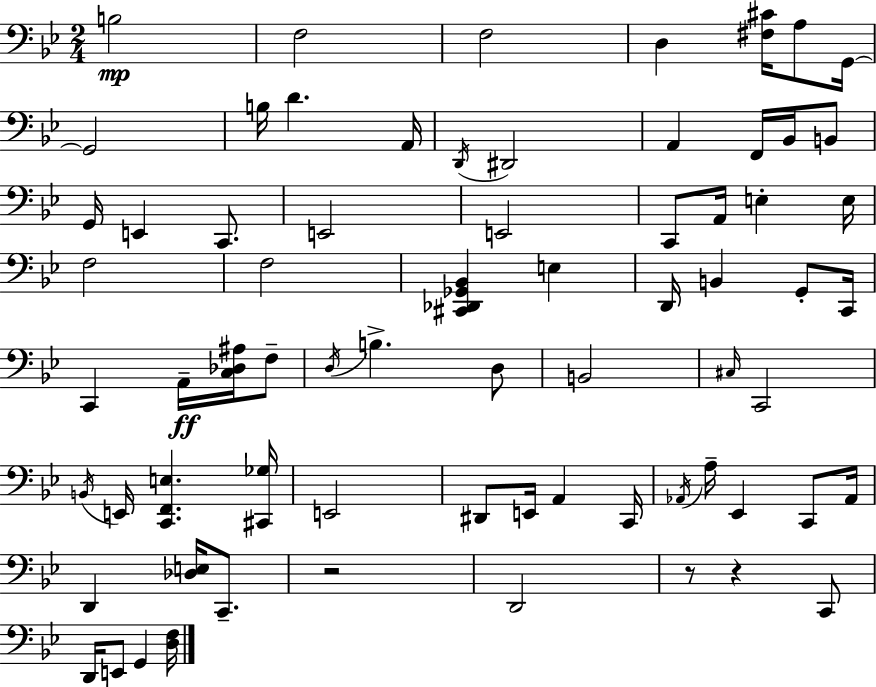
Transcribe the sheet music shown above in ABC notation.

X:1
T:
M:2/4
L:1/8
K:Bb clef=bass
!mp!=B,4 | F,4 | F,4 | D,2 [^F,^C]/2 A, G,,/2- |
G,,4 | =B,/2 D3 A,,/2 | {/D,,/2} ^D,,4 | A,,2 F,,/2 B,,/2 =B,, |
G,,/2 =E,,2 C,,3/2 | =E,,4 | =E,,4 | C,, A,,/2 .=E,2 =E,/2 |
F,4 | F,4 | [^C,,_D,,_G,,B,,]2 =E,2 | D,,/2 =B,,2 .G,, C,,/2 |
C,,2 !ff!!tenuto!A,,/2 [C,_D,^A,]/2 !tenuto!F, | {/D,/2} !accent!=B,3 D, | =B,,4 | {^C,/2} =C,,4 |
{/=B,,/2} =E,,/2 [C,,F,,=E,]3 [^C,,_G,]/2 | =E,,4 | ^D,, =E,,/2 A,,2 C,,/2 | {/_A,,/2} !tenuto!=A,/2 E,,2 C,, _A,,/2 |
D,,2 [_D,=E,]/2 !tenuto!C,,3/2 | z4 | D,,4 | z z2 C,, |
D,,/2 =E,, G,,2 [D,F,]/2 |]